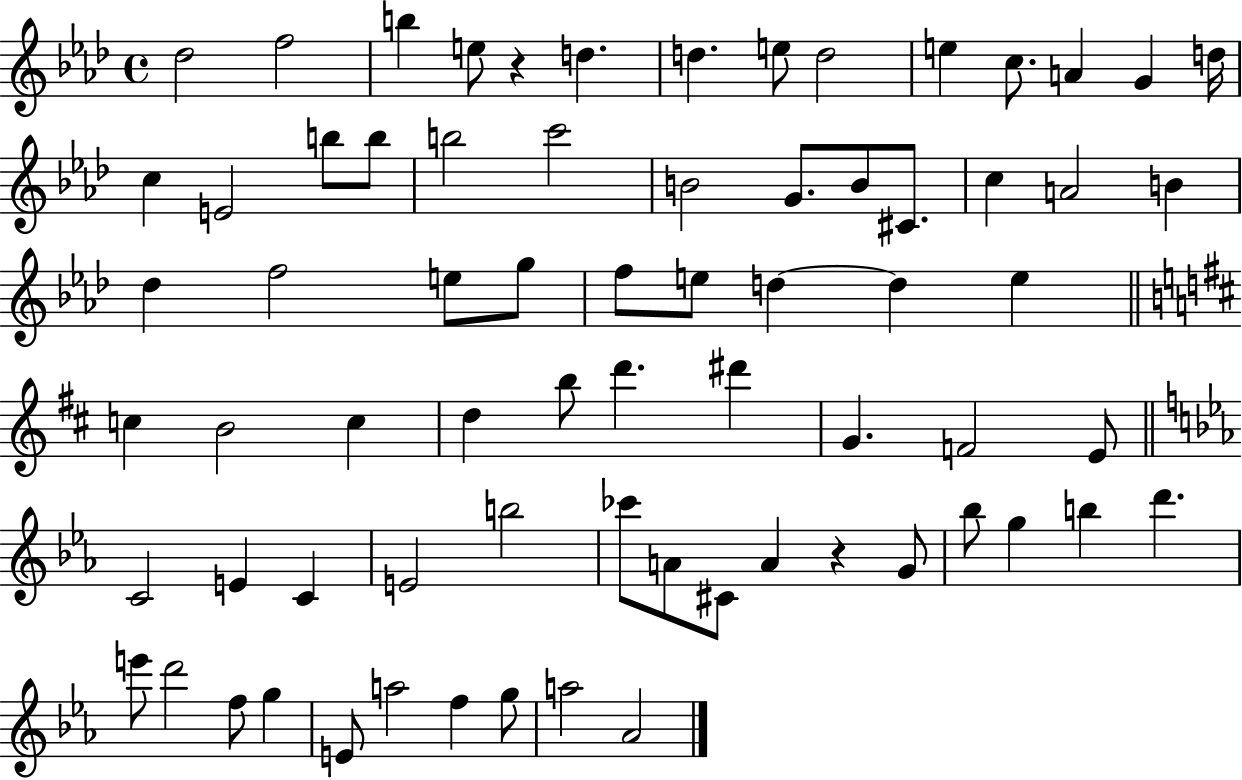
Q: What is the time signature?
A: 4/4